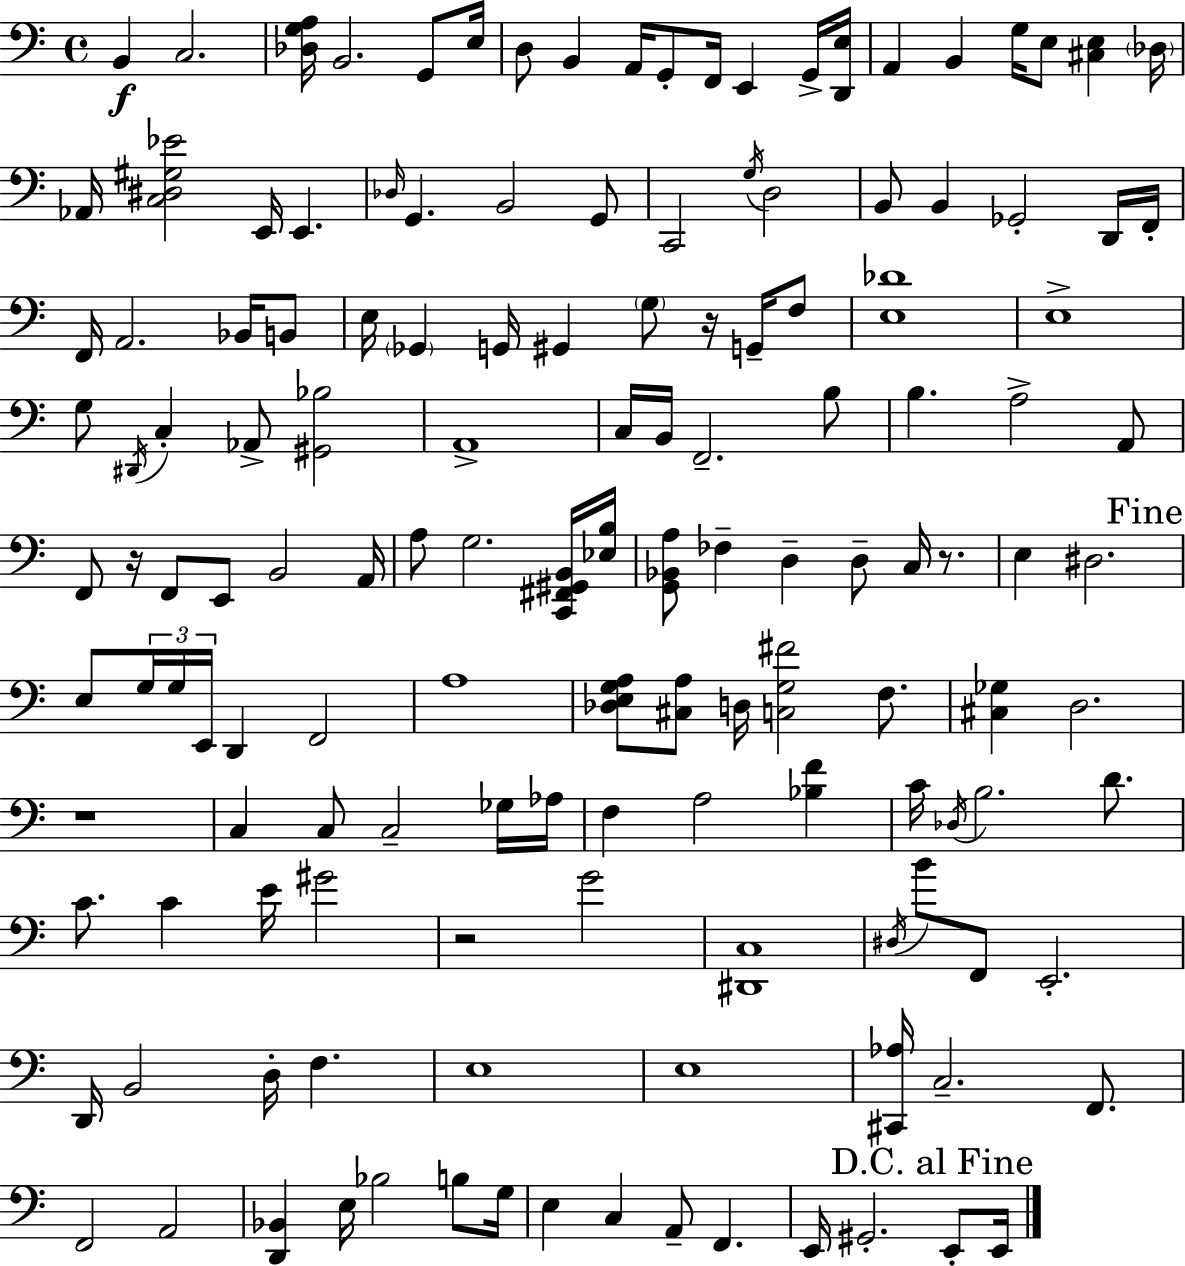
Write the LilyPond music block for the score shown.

{
  \clef bass
  \time 4/4
  \defaultTimeSignature
  \key c \major
  b,4\f c2. | <des g a>16 b,2. g,8 e16 | d8 b,4 a,16 g,8-. f,16 e,4 g,16-> <d, e>16 | a,4 b,4 g16 e8 <cis e>4 \parenthesize des16 | \break aes,16 <c dis gis ees'>2 e,16 e,4. | \grace { des16 } g,4. b,2 g,8 | c,2 \acciaccatura { g16 } d2 | b,8 b,4 ges,2-. d,16 f,16-. | \break f,16 a,2. bes,16 b,8 | e16 \parenthesize ges,4 g,16 gis,4 \parenthesize g8 r16 g,16-- f8 | <e des'>1 | e1-> | \break g8 \acciaccatura { dis,16 } c4-. aes,8-> <gis, bes>2 | a,1-> | c16 b,16 f,2.-- b8 | b4. a2-> a,8 | \break f,8 r16 f,8 e,8 b,2 a,16 | a8 g2. <c, fis, gis, b,>16 <ees b>16 | <g, bes, a>8 fes4-- d4-- d8-- c16 r8. | e4 dis2. | \break \once \override Score.RehearsalMark.break-visibility = #begin-of-line-invisible \once \override Score.RehearsalMark.self-alignment-X = #RIGHT \mark "Fine" e8 \tuplet 3/2 { g16 g16 e,16 } d,4 f,2 | a1 | <des e g a>8 <cis a>8 d16 <c g fis'>2 f8. | <cis ges>4 d2. | \break r1 | c4 c8 c2-- ges16 aes16 | f4 a2 <bes f'>4 | c'16 \acciaccatura { des16 } b2. d'8. | \break c'8. c'4 e'16 gis'2 | r2 g'2 | <dis, c>1 | \acciaccatura { dis16 } b'8 f,8 e,2.-. | \break d,16 b,2 d16-. f4. | e1 | e1 | <cis, aes>16 c2.-- f,8. | \break f,2 a,2 | <d, bes,>4 e16 bes2 b8 g16 | e4 c4 a,8-- f,4. | e,16 gis,2.-. e,8-. e,16 | \break \once \override Score.RehearsalMark.break-visibility = #begin-of-line-invisible \once \override Score.RehearsalMark.self-alignment-X = #RIGHT \mark "D.C. al Fine" \bar "|."
}